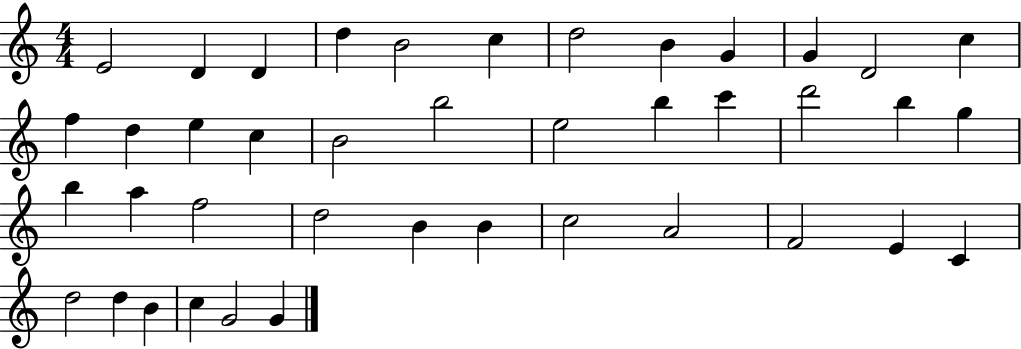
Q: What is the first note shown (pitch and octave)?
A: E4